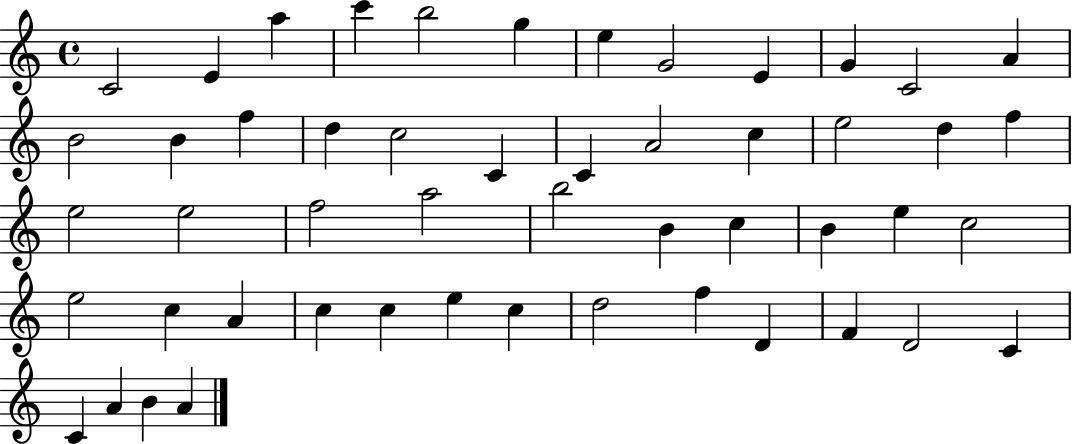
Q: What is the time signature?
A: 4/4